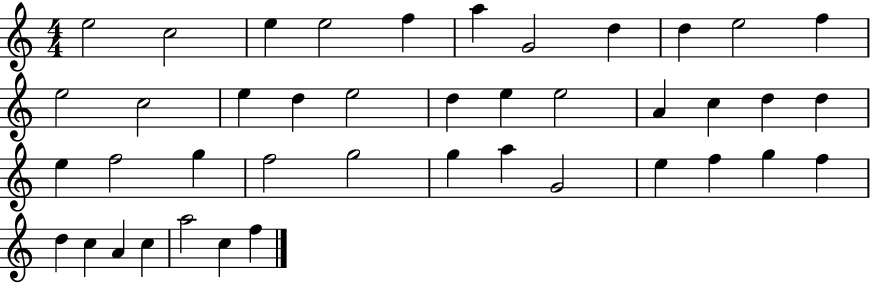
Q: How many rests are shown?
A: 0